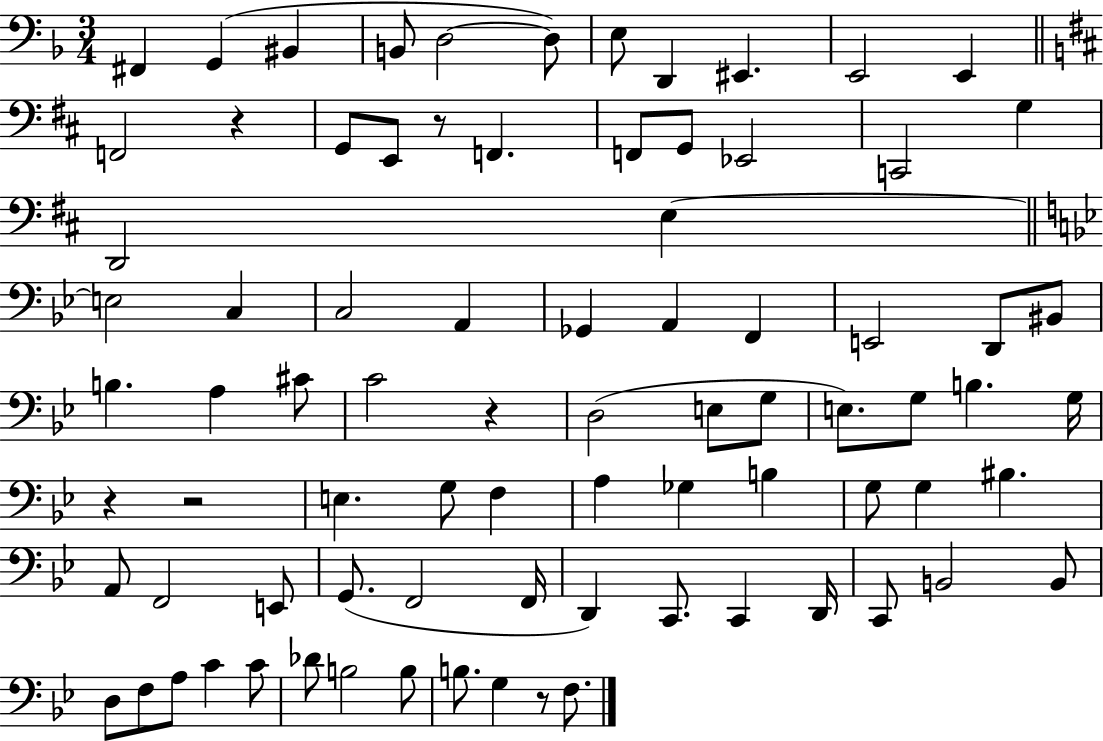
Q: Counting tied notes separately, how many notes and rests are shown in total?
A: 82